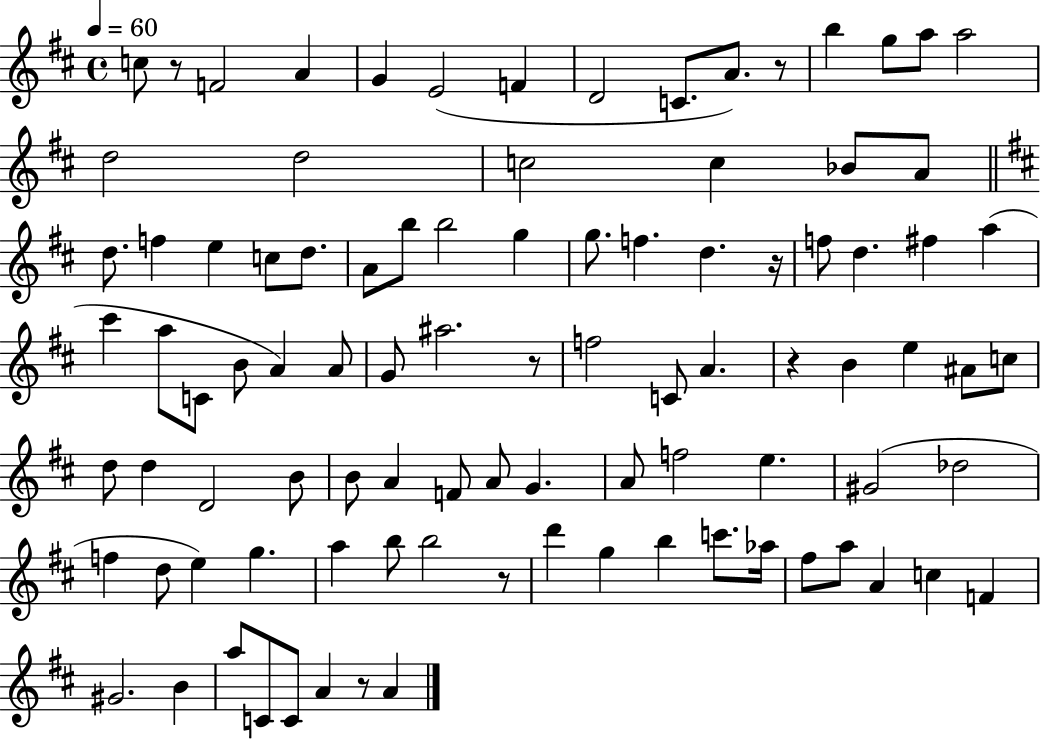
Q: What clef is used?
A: treble